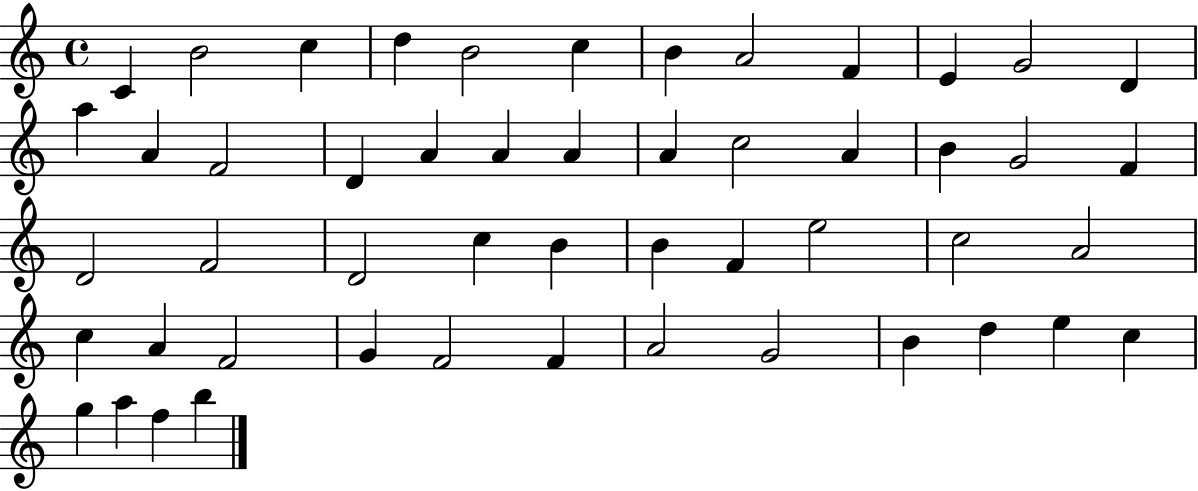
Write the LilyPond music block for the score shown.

{
  \clef treble
  \time 4/4
  \defaultTimeSignature
  \key c \major
  c'4 b'2 c''4 | d''4 b'2 c''4 | b'4 a'2 f'4 | e'4 g'2 d'4 | \break a''4 a'4 f'2 | d'4 a'4 a'4 a'4 | a'4 c''2 a'4 | b'4 g'2 f'4 | \break d'2 f'2 | d'2 c''4 b'4 | b'4 f'4 e''2 | c''2 a'2 | \break c''4 a'4 f'2 | g'4 f'2 f'4 | a'2 g'2 | b'4 d''4 e''4 c''4 | \break g''4 a''4 f''4 b''4 | \bar "|."
}